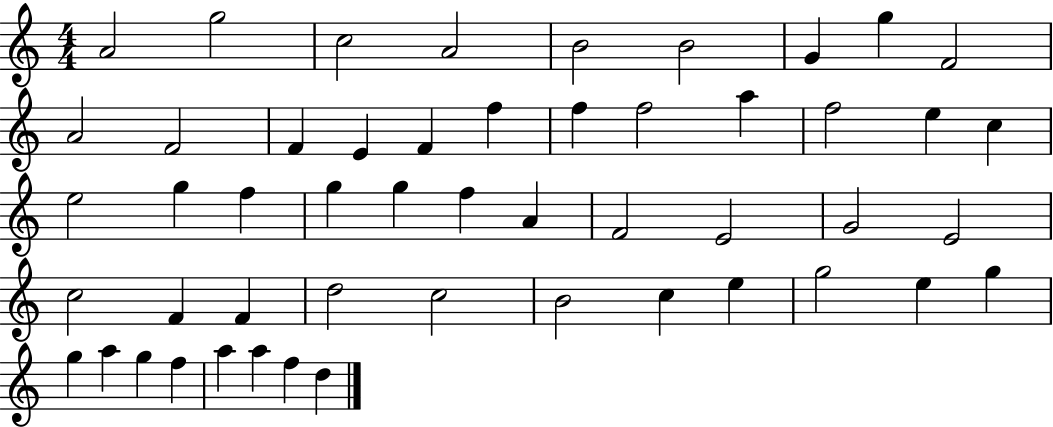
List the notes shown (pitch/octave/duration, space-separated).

A4/h G5/h C5/h A4/h B4/h B4/h G4/q G5/q F4/h A4/h F4/h F4/q E4/q F4/q F5/q F5/q F5/h A5/q F5/h E5/q C5/q E5/h G5/q F5/q G5/q G5/q F5/q A4/q F4/h E4/h G4/h E4/h C5/h F4/q F4/q D5/h C5/h B4/h C5/q E5/q G5/h E5/q G5/q G5/q A5/q G5/q F5/q A5/q A5/q F5/q D5/q